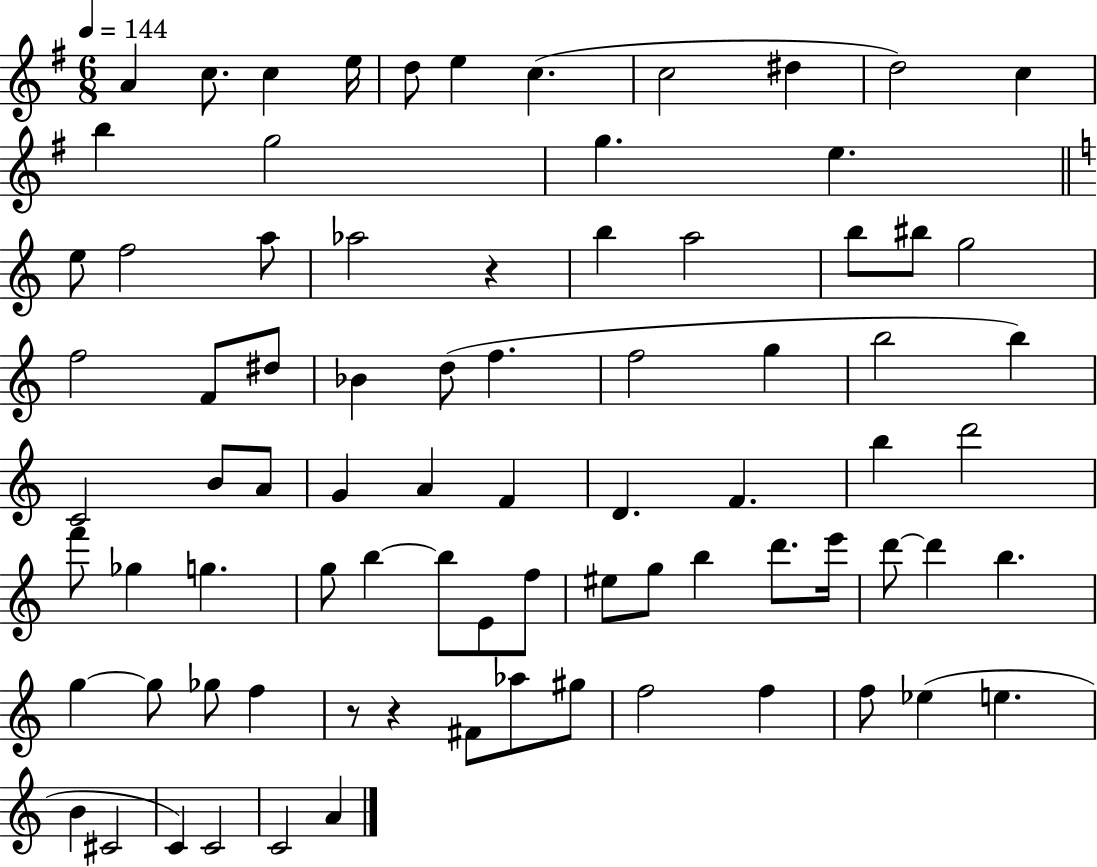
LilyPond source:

{
  \clef treble
  \numericTimeSignature
  \time 6/8
  \key g \major
  \tempo 4 = 144
  a'4 c''8. c''4 e''16 | d''8 e''4 c''4.( | c''2 dis''4 | d''2) c''4 | \break b''4 g''2 | g''4. e''4. | \bar "||" \break \key c \major e''8 f''2 a''8 | aes''2 r4 | b''4 a''2 | b''8 bis''8 g''2 | \break f''2 f'8 dis''8 | bes'4 d''8( f''4. | f''2 g''4 | b''2 b''4) | \break c'2 b'8 a'8 | g'4 a'4 f'4 | d'4. f'4. | b''4 d'''2 | \break f'''8 ges''4 g''4. | g''8 b''4~ b''8 e'8 f''8 | eis''8 g''8 b''4 d'''8. e'''16 | d'''8~ d'''4 b''4. | \break g''4~ g''8 ges''8 f''4 | r8 r4 fis'8 aes''8 gis''8 | f''2 f''4 | f''8 ees''4( e''4. | \break b'4 cis'2 | c'4) c'2 | c'2 a'4 | \bar "|."
}